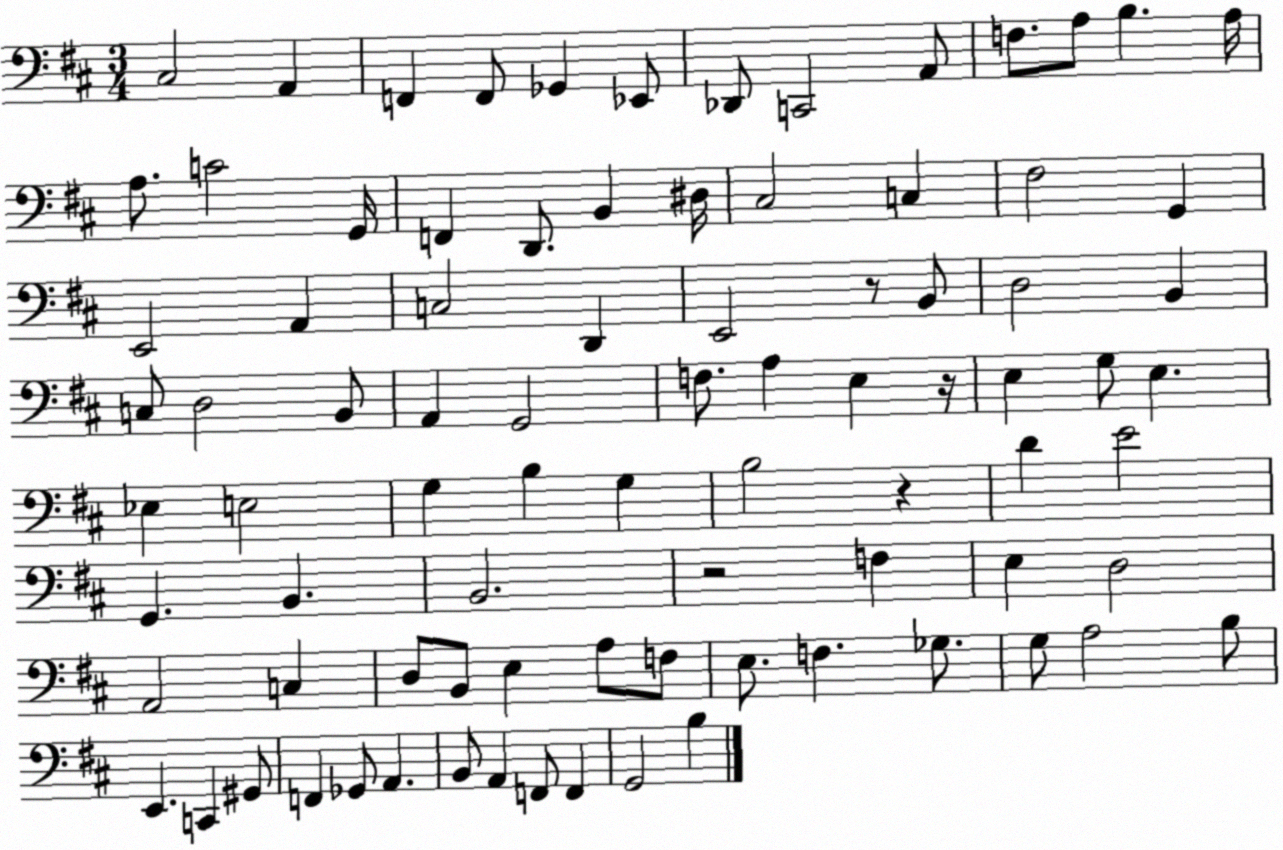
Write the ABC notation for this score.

X:1
T:
M:3/4
L:1/8
K:D clef=bass
C,4 A,,2 | =F,,2 =F,, _G,,2 _E,, | _D,, =C,,4 A,, | =F,3/2 A, B,3 A,/2 |
A,3/2 =C4 G,,/2 | =F,,2 D,,3/2 B,,2 ^D,/2 | C,4 =C,2 | F,4 G,,2 |
E,,4 A,,2 | =C,4 D,,2 | E,,4 z B,, | D,4 B,,2 |
=C, D,4 B,, | A,,2 G,,4 | =F,3/2 A,2 E,2 z/2 | E,2 G, E,3 |
_E,2 =E,4 | G,2 B,2 G,2 | B,4 z2 | D2 E4 |
G,,3 B,,3 | B,,6 | z4 =F,2 | E,2 D,4 |
A,,4 =C,2 | D, B,, E,2 A, =F, | E,3/2 =F,3 _G,3/2 | G, A,4 B, |
E,,3 =C,,2 ^G,, | =F,,2 _G,, A,,3 | B,, A,,2 =F,, =F,,2 | G,,4 B,2 |]